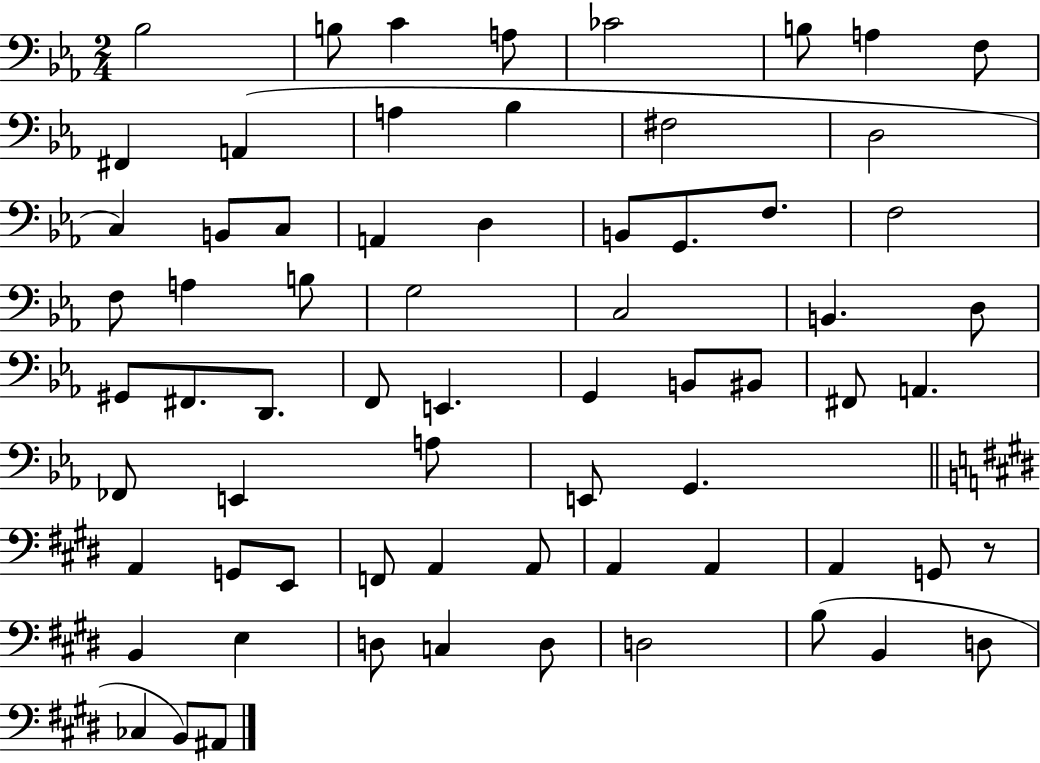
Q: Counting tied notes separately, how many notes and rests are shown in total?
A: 68